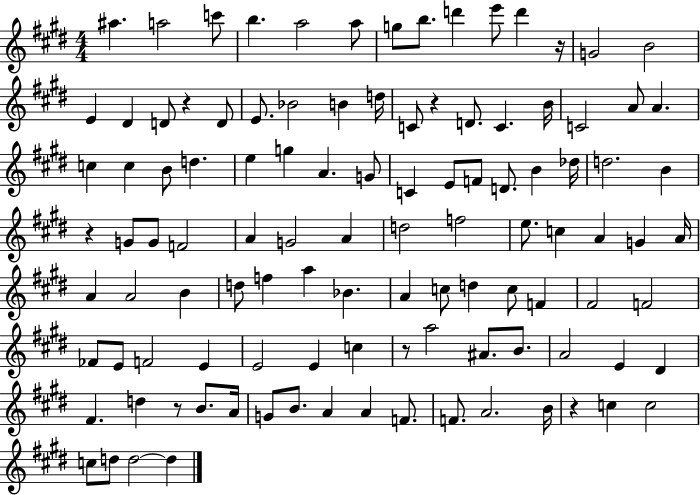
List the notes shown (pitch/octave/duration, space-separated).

A#5/q. A5/h C6/e B5/q. A5/h A5/e G5/e B5/e. D6/q E6/e D6/q R/s G4/h B4/h E4/q D#4/q D4/e R/q D4/e E4/e. Bb4/h B4/q D5/s C4/e R/q D4/e. C4/q. B4/s C4/h A4/e A4/q. C5/q C5/q B4/e D5/q. E5/q G5/q A4/q. G4/e C4/q E4/e F4/e D4/e. B4/q Db5/s D5/h. B4/q R/q G4/e G4/e F4/h A4/q G4/h A4/q D5/h F5/h E5/e. C5/q A4/q G4/q A4/s A4/q A4/h B4/q D5/e F5/q A5/q Bb4/q. A4/q C5/e D5/q C5/e F4/q F#4/h F4/h Fb4/e E4/e F4/h E4/q E4/h E4/q C5/q R/e A5/h A#4/e. B4/e. A4/h E4/q D#4/q F#4/q. D5/q R/e B4/e. A4/s G4/e B4/e. A4/q A4/q F4/e. F4/e. A4/h. B4/s R/q C5/q C5/h C5/e D5/e D5/h D5/q